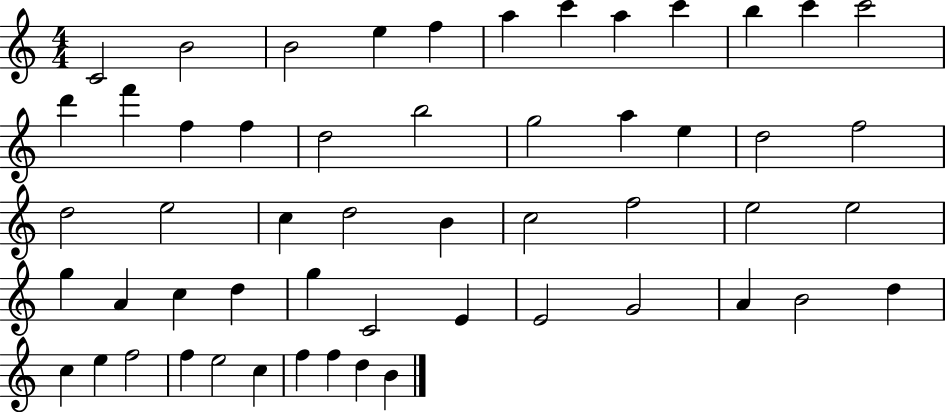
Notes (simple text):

C4/h B4/h B4/h E5/q F5/q A5/q C6/q A5/q C6/q B5/q C6/q C6/h D6/q F6/q F5/q F5/q D5/h B5/h G5/h A5/q E5/q D5/h F5/h D5/h E5/h C5/q D5/h B4/q C5/h F5/h E5/h E5/h G5/q A4/q C5/q D5/q G5/q C4/h E4/q E4/h G4/h A4/q B4/h D5/q C5/q E5/q F5/h F5/q E5/h C5/q F5/q F5/q D5/q B4/q